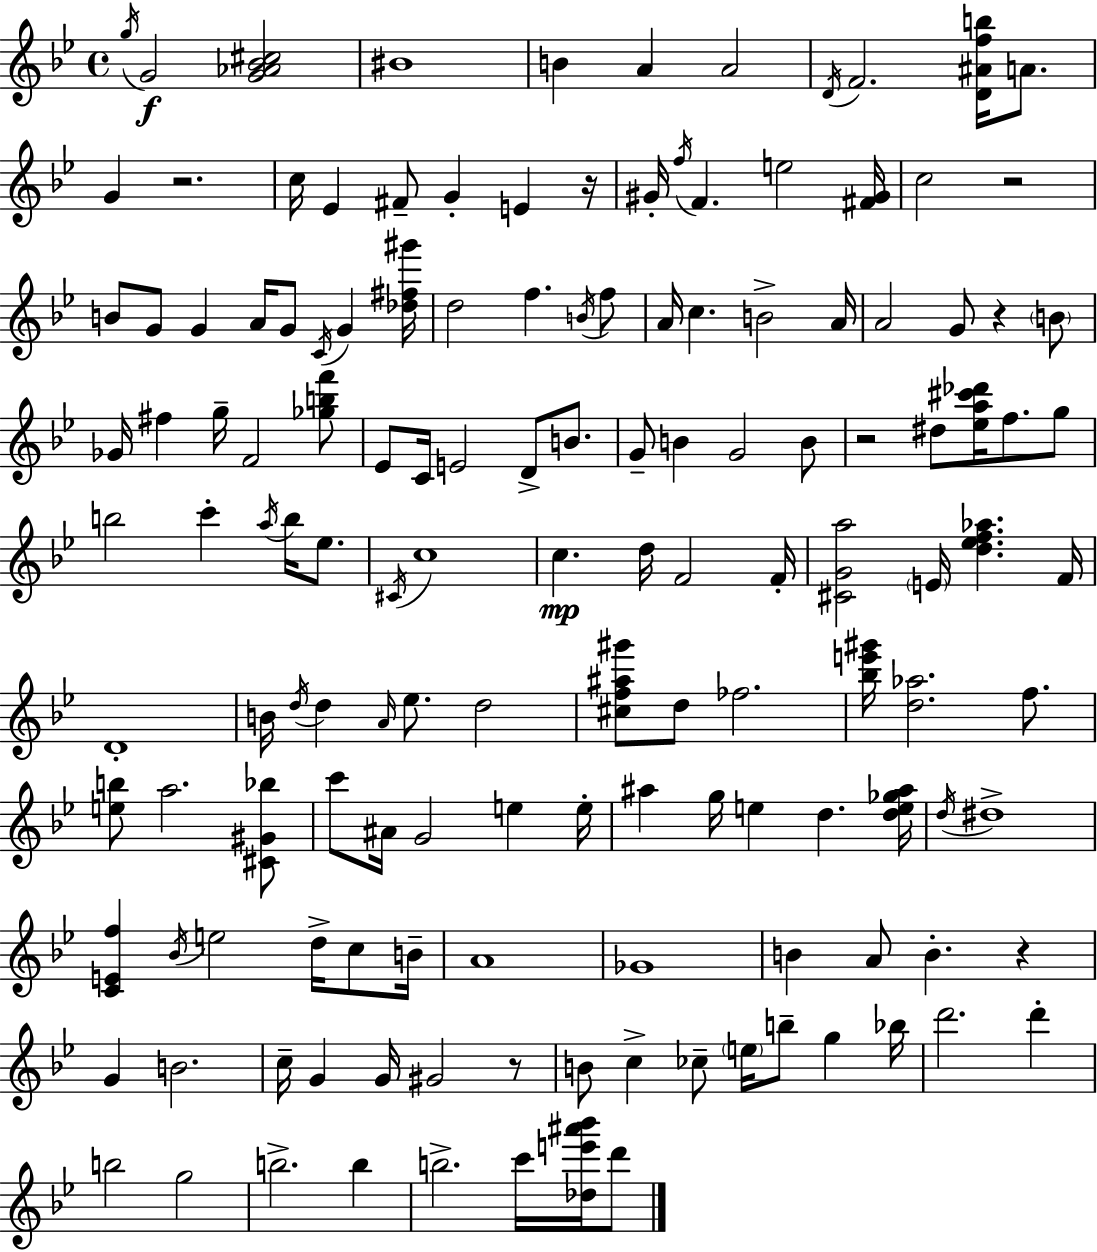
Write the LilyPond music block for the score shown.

{
  \clef treble
  \time 4/4
  \defaultTimeSignature
  \key g \minor
  \acciaccatura { g''16 }\f g'2 <g' aes' bes' cis''>2 | bis'1 | b'4 a'4 a'2 | \acciaccatura { d'16 } f'2. <d' ais' f'' b''>16 a'8. | \break g'4 r2. | c''16 ees'4 fis'8-- g'4-. e'4 r16 | gis'16-. \acciaccatura { f''16 } f'4. e''2 <fis' gis'>16 | c''2 r2 | \break b'8 g'8 g'4 a'16 g'8 \acciaccatura { c'16 } g'4 <des'' fis'' gis'''>16 | d''2 f''4. \acciaccatura { b'16 } f''8 | a'16 c''4. b'2-> a'16 | a'2 g'8 r4 \parenthesize b'8 | \break ges'16 fis''4 g''16-- f'2 <ges'' b'' f'''>8 | ees'8 c'16 e'2 d'8-> b'8. | g'8-- b'4 g'2 b'8 | r2 dis''8 <ees'' a'' cis''' des'''>16 f''8. g''8 | \break b''2 c'''4-. \acciaccatura { a''16 } b''16 ees''8. | \acciaccatura { cis'16 } c''1 | c''4.\mp d''16 f'2 f'16-. | <cis' g' a''>2 \parenthesize e'16 <d'' ees'' f'' aes''>4. f'16 | \break d'1-. | b'16 \acciaccatura { d''16 } d''4 \grace { a'16 } ees''8. d''2 | <cis'' f'' ais'' gis'''>8 d''8 fes''2. | <bes'' e''' gis'''>16 <d'' aes''>2. f''8. | \break <e'' b''>8 a''2. <cis' gis' bes''>8 | c'''8 ais'16 g'2 e''4 e''16-. | ais''4 g''16 e''4 d''4. <d'' e'' ges'' ais''>16 | \acciaccatura { d''16 } dis''1-> | \break <c' e' f''>4 \acciaccatura { bes'16 } e''2 d''16-> c''8 b'16-- | a'1 | ges'1 | b'4 a'8 b'4.-. r4 | \break g'4 b'2. | c''16-- g'4 g'16 gis'2 r8 | b'8 c''4-> ces''8-- \parenthesize e''16 b''8-- g''4 bes''16 | d'''2. d'''4-. | \break b''2 g''2 | b''2.-> b''4 | b''2.-> c'''16 <des'' e''' ais''' bes'''>16 d'''8 | \bar "|."
}